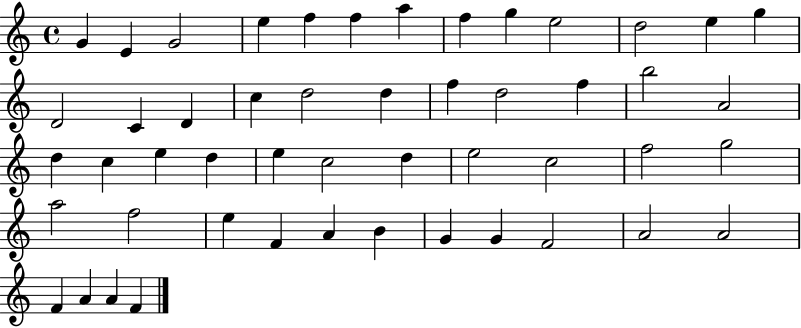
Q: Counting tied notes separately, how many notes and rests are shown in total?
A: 50